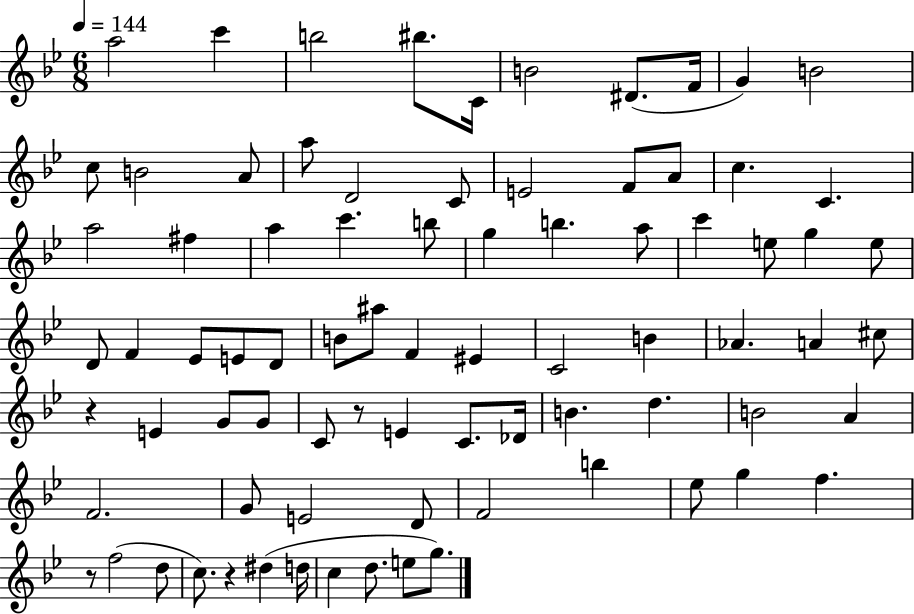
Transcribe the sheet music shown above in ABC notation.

X:1
T:
M:6/8
L:1/8
Q:1/4=144
K:Bb
a4 c'2 | =b4 ^b3/2 C/2 | =B4 (^D3/2 F/2 | G2) =B4 |
c =B4 A | a D4 C | =E4 F A | c3 C3 |
a4 ^f2 | a2 c'3 =b | g2 =b3 a | c'2 =e g2 =e |
D F2 E =E D | =B ^a F2 ^E2 | C4 =B2 | _A3 =A2 ^c |
z2 =E2 G G | C z =E2 C3/2 _D/2 | =B3 d3 | =B4 A2 |
F6 | G =E4 D | F4 =b2 | e g2 f3 |
z (f4 d | c3/2) z2 (^d2 =d/2 | c2 d3/2 =e g3/2) |]